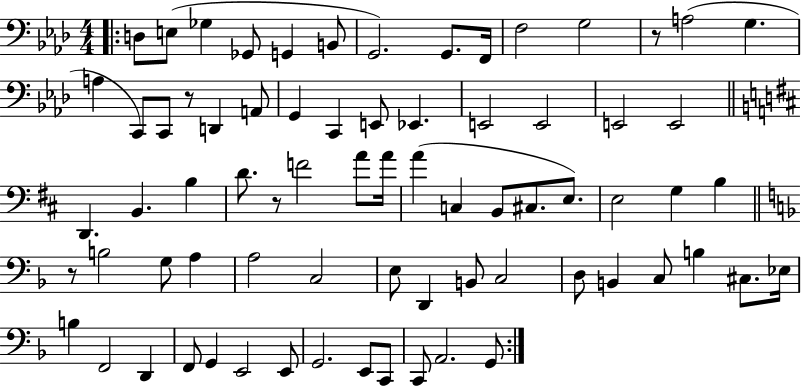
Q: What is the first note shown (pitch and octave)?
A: D3